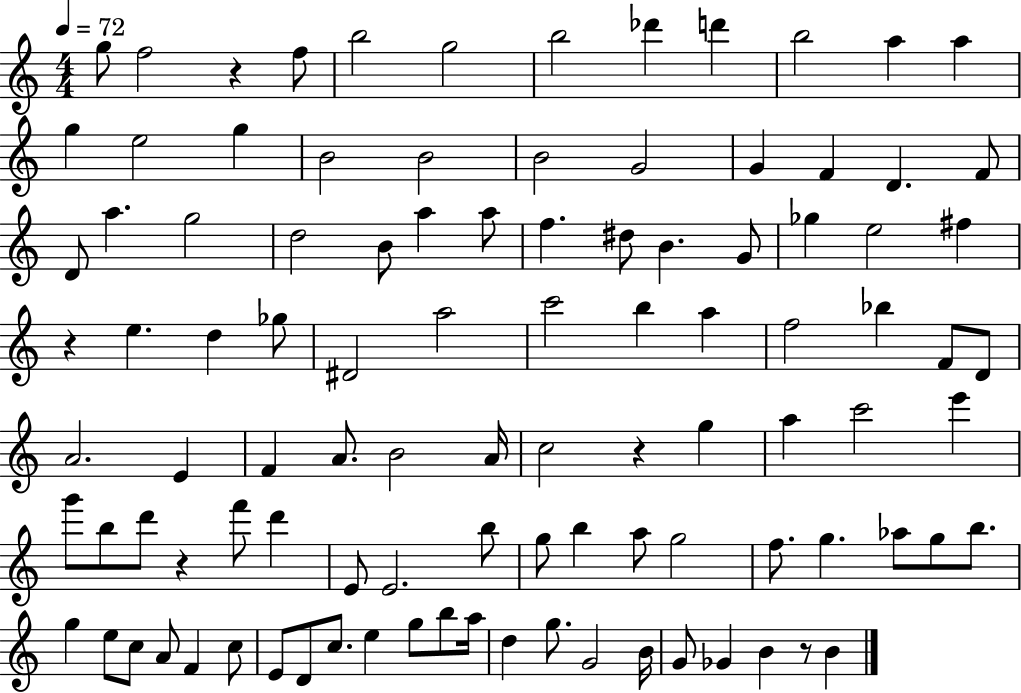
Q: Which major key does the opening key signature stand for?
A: C major